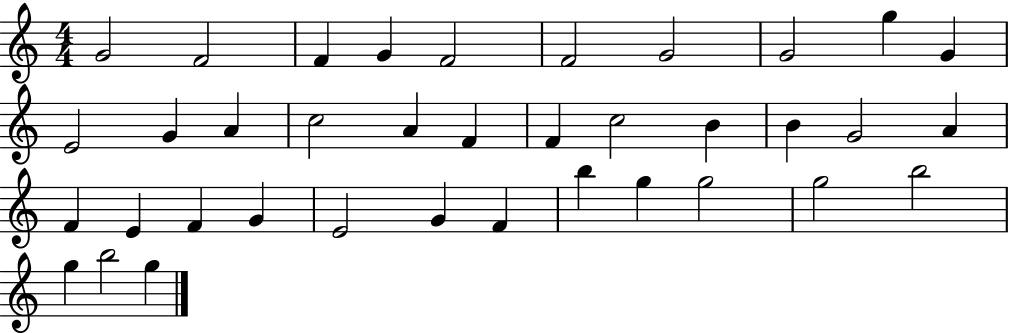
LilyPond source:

{
  \clef treble
  \numericTimeSignature
  \time 4/4
  \key c \major
  g'2 f'2 | f'4 g'4 f'2 | f'2 g'2 | g'2 g''4 g'4 | \break e'2 g'4 a'4 | c''2 a'4 f'4 | f'4 c''2 b'4 | b'4 g'2 a'4 | \break f'4 e'4 f'4 g'4 | e'2 g'4 f'4 | b''4 g''4 g''2 | g''2 b''2 | \break g''4 b''2 g''4 | \bar "|."
}